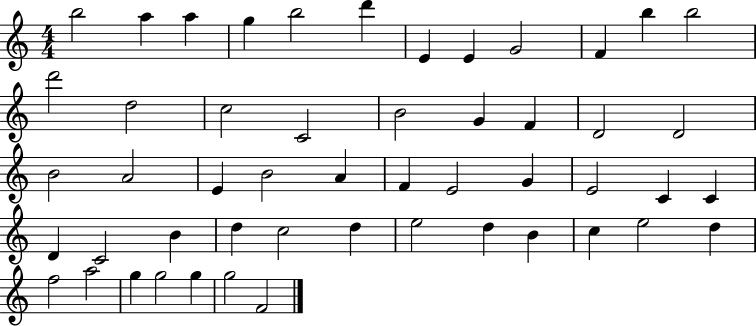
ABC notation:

X:1
T:
M:4/4
L:1/8
K:C
b4 a2 a2 | g2 b4 d'2 | E2 E2 G4 | F2 b2 b4 |
d'4 d4 | c4 C4 | B4 G2 F2 | D4 D4 |
B4 A4 | E2 B4 A2 | F2 E4 G2 | E4 C2 C2 |
D2 C4 B2 | d2 c4 d2 | e4 d2 B2 | c2 e4 d2 |
f4 a4 | g2 g4 g2 | g4 F4 |]